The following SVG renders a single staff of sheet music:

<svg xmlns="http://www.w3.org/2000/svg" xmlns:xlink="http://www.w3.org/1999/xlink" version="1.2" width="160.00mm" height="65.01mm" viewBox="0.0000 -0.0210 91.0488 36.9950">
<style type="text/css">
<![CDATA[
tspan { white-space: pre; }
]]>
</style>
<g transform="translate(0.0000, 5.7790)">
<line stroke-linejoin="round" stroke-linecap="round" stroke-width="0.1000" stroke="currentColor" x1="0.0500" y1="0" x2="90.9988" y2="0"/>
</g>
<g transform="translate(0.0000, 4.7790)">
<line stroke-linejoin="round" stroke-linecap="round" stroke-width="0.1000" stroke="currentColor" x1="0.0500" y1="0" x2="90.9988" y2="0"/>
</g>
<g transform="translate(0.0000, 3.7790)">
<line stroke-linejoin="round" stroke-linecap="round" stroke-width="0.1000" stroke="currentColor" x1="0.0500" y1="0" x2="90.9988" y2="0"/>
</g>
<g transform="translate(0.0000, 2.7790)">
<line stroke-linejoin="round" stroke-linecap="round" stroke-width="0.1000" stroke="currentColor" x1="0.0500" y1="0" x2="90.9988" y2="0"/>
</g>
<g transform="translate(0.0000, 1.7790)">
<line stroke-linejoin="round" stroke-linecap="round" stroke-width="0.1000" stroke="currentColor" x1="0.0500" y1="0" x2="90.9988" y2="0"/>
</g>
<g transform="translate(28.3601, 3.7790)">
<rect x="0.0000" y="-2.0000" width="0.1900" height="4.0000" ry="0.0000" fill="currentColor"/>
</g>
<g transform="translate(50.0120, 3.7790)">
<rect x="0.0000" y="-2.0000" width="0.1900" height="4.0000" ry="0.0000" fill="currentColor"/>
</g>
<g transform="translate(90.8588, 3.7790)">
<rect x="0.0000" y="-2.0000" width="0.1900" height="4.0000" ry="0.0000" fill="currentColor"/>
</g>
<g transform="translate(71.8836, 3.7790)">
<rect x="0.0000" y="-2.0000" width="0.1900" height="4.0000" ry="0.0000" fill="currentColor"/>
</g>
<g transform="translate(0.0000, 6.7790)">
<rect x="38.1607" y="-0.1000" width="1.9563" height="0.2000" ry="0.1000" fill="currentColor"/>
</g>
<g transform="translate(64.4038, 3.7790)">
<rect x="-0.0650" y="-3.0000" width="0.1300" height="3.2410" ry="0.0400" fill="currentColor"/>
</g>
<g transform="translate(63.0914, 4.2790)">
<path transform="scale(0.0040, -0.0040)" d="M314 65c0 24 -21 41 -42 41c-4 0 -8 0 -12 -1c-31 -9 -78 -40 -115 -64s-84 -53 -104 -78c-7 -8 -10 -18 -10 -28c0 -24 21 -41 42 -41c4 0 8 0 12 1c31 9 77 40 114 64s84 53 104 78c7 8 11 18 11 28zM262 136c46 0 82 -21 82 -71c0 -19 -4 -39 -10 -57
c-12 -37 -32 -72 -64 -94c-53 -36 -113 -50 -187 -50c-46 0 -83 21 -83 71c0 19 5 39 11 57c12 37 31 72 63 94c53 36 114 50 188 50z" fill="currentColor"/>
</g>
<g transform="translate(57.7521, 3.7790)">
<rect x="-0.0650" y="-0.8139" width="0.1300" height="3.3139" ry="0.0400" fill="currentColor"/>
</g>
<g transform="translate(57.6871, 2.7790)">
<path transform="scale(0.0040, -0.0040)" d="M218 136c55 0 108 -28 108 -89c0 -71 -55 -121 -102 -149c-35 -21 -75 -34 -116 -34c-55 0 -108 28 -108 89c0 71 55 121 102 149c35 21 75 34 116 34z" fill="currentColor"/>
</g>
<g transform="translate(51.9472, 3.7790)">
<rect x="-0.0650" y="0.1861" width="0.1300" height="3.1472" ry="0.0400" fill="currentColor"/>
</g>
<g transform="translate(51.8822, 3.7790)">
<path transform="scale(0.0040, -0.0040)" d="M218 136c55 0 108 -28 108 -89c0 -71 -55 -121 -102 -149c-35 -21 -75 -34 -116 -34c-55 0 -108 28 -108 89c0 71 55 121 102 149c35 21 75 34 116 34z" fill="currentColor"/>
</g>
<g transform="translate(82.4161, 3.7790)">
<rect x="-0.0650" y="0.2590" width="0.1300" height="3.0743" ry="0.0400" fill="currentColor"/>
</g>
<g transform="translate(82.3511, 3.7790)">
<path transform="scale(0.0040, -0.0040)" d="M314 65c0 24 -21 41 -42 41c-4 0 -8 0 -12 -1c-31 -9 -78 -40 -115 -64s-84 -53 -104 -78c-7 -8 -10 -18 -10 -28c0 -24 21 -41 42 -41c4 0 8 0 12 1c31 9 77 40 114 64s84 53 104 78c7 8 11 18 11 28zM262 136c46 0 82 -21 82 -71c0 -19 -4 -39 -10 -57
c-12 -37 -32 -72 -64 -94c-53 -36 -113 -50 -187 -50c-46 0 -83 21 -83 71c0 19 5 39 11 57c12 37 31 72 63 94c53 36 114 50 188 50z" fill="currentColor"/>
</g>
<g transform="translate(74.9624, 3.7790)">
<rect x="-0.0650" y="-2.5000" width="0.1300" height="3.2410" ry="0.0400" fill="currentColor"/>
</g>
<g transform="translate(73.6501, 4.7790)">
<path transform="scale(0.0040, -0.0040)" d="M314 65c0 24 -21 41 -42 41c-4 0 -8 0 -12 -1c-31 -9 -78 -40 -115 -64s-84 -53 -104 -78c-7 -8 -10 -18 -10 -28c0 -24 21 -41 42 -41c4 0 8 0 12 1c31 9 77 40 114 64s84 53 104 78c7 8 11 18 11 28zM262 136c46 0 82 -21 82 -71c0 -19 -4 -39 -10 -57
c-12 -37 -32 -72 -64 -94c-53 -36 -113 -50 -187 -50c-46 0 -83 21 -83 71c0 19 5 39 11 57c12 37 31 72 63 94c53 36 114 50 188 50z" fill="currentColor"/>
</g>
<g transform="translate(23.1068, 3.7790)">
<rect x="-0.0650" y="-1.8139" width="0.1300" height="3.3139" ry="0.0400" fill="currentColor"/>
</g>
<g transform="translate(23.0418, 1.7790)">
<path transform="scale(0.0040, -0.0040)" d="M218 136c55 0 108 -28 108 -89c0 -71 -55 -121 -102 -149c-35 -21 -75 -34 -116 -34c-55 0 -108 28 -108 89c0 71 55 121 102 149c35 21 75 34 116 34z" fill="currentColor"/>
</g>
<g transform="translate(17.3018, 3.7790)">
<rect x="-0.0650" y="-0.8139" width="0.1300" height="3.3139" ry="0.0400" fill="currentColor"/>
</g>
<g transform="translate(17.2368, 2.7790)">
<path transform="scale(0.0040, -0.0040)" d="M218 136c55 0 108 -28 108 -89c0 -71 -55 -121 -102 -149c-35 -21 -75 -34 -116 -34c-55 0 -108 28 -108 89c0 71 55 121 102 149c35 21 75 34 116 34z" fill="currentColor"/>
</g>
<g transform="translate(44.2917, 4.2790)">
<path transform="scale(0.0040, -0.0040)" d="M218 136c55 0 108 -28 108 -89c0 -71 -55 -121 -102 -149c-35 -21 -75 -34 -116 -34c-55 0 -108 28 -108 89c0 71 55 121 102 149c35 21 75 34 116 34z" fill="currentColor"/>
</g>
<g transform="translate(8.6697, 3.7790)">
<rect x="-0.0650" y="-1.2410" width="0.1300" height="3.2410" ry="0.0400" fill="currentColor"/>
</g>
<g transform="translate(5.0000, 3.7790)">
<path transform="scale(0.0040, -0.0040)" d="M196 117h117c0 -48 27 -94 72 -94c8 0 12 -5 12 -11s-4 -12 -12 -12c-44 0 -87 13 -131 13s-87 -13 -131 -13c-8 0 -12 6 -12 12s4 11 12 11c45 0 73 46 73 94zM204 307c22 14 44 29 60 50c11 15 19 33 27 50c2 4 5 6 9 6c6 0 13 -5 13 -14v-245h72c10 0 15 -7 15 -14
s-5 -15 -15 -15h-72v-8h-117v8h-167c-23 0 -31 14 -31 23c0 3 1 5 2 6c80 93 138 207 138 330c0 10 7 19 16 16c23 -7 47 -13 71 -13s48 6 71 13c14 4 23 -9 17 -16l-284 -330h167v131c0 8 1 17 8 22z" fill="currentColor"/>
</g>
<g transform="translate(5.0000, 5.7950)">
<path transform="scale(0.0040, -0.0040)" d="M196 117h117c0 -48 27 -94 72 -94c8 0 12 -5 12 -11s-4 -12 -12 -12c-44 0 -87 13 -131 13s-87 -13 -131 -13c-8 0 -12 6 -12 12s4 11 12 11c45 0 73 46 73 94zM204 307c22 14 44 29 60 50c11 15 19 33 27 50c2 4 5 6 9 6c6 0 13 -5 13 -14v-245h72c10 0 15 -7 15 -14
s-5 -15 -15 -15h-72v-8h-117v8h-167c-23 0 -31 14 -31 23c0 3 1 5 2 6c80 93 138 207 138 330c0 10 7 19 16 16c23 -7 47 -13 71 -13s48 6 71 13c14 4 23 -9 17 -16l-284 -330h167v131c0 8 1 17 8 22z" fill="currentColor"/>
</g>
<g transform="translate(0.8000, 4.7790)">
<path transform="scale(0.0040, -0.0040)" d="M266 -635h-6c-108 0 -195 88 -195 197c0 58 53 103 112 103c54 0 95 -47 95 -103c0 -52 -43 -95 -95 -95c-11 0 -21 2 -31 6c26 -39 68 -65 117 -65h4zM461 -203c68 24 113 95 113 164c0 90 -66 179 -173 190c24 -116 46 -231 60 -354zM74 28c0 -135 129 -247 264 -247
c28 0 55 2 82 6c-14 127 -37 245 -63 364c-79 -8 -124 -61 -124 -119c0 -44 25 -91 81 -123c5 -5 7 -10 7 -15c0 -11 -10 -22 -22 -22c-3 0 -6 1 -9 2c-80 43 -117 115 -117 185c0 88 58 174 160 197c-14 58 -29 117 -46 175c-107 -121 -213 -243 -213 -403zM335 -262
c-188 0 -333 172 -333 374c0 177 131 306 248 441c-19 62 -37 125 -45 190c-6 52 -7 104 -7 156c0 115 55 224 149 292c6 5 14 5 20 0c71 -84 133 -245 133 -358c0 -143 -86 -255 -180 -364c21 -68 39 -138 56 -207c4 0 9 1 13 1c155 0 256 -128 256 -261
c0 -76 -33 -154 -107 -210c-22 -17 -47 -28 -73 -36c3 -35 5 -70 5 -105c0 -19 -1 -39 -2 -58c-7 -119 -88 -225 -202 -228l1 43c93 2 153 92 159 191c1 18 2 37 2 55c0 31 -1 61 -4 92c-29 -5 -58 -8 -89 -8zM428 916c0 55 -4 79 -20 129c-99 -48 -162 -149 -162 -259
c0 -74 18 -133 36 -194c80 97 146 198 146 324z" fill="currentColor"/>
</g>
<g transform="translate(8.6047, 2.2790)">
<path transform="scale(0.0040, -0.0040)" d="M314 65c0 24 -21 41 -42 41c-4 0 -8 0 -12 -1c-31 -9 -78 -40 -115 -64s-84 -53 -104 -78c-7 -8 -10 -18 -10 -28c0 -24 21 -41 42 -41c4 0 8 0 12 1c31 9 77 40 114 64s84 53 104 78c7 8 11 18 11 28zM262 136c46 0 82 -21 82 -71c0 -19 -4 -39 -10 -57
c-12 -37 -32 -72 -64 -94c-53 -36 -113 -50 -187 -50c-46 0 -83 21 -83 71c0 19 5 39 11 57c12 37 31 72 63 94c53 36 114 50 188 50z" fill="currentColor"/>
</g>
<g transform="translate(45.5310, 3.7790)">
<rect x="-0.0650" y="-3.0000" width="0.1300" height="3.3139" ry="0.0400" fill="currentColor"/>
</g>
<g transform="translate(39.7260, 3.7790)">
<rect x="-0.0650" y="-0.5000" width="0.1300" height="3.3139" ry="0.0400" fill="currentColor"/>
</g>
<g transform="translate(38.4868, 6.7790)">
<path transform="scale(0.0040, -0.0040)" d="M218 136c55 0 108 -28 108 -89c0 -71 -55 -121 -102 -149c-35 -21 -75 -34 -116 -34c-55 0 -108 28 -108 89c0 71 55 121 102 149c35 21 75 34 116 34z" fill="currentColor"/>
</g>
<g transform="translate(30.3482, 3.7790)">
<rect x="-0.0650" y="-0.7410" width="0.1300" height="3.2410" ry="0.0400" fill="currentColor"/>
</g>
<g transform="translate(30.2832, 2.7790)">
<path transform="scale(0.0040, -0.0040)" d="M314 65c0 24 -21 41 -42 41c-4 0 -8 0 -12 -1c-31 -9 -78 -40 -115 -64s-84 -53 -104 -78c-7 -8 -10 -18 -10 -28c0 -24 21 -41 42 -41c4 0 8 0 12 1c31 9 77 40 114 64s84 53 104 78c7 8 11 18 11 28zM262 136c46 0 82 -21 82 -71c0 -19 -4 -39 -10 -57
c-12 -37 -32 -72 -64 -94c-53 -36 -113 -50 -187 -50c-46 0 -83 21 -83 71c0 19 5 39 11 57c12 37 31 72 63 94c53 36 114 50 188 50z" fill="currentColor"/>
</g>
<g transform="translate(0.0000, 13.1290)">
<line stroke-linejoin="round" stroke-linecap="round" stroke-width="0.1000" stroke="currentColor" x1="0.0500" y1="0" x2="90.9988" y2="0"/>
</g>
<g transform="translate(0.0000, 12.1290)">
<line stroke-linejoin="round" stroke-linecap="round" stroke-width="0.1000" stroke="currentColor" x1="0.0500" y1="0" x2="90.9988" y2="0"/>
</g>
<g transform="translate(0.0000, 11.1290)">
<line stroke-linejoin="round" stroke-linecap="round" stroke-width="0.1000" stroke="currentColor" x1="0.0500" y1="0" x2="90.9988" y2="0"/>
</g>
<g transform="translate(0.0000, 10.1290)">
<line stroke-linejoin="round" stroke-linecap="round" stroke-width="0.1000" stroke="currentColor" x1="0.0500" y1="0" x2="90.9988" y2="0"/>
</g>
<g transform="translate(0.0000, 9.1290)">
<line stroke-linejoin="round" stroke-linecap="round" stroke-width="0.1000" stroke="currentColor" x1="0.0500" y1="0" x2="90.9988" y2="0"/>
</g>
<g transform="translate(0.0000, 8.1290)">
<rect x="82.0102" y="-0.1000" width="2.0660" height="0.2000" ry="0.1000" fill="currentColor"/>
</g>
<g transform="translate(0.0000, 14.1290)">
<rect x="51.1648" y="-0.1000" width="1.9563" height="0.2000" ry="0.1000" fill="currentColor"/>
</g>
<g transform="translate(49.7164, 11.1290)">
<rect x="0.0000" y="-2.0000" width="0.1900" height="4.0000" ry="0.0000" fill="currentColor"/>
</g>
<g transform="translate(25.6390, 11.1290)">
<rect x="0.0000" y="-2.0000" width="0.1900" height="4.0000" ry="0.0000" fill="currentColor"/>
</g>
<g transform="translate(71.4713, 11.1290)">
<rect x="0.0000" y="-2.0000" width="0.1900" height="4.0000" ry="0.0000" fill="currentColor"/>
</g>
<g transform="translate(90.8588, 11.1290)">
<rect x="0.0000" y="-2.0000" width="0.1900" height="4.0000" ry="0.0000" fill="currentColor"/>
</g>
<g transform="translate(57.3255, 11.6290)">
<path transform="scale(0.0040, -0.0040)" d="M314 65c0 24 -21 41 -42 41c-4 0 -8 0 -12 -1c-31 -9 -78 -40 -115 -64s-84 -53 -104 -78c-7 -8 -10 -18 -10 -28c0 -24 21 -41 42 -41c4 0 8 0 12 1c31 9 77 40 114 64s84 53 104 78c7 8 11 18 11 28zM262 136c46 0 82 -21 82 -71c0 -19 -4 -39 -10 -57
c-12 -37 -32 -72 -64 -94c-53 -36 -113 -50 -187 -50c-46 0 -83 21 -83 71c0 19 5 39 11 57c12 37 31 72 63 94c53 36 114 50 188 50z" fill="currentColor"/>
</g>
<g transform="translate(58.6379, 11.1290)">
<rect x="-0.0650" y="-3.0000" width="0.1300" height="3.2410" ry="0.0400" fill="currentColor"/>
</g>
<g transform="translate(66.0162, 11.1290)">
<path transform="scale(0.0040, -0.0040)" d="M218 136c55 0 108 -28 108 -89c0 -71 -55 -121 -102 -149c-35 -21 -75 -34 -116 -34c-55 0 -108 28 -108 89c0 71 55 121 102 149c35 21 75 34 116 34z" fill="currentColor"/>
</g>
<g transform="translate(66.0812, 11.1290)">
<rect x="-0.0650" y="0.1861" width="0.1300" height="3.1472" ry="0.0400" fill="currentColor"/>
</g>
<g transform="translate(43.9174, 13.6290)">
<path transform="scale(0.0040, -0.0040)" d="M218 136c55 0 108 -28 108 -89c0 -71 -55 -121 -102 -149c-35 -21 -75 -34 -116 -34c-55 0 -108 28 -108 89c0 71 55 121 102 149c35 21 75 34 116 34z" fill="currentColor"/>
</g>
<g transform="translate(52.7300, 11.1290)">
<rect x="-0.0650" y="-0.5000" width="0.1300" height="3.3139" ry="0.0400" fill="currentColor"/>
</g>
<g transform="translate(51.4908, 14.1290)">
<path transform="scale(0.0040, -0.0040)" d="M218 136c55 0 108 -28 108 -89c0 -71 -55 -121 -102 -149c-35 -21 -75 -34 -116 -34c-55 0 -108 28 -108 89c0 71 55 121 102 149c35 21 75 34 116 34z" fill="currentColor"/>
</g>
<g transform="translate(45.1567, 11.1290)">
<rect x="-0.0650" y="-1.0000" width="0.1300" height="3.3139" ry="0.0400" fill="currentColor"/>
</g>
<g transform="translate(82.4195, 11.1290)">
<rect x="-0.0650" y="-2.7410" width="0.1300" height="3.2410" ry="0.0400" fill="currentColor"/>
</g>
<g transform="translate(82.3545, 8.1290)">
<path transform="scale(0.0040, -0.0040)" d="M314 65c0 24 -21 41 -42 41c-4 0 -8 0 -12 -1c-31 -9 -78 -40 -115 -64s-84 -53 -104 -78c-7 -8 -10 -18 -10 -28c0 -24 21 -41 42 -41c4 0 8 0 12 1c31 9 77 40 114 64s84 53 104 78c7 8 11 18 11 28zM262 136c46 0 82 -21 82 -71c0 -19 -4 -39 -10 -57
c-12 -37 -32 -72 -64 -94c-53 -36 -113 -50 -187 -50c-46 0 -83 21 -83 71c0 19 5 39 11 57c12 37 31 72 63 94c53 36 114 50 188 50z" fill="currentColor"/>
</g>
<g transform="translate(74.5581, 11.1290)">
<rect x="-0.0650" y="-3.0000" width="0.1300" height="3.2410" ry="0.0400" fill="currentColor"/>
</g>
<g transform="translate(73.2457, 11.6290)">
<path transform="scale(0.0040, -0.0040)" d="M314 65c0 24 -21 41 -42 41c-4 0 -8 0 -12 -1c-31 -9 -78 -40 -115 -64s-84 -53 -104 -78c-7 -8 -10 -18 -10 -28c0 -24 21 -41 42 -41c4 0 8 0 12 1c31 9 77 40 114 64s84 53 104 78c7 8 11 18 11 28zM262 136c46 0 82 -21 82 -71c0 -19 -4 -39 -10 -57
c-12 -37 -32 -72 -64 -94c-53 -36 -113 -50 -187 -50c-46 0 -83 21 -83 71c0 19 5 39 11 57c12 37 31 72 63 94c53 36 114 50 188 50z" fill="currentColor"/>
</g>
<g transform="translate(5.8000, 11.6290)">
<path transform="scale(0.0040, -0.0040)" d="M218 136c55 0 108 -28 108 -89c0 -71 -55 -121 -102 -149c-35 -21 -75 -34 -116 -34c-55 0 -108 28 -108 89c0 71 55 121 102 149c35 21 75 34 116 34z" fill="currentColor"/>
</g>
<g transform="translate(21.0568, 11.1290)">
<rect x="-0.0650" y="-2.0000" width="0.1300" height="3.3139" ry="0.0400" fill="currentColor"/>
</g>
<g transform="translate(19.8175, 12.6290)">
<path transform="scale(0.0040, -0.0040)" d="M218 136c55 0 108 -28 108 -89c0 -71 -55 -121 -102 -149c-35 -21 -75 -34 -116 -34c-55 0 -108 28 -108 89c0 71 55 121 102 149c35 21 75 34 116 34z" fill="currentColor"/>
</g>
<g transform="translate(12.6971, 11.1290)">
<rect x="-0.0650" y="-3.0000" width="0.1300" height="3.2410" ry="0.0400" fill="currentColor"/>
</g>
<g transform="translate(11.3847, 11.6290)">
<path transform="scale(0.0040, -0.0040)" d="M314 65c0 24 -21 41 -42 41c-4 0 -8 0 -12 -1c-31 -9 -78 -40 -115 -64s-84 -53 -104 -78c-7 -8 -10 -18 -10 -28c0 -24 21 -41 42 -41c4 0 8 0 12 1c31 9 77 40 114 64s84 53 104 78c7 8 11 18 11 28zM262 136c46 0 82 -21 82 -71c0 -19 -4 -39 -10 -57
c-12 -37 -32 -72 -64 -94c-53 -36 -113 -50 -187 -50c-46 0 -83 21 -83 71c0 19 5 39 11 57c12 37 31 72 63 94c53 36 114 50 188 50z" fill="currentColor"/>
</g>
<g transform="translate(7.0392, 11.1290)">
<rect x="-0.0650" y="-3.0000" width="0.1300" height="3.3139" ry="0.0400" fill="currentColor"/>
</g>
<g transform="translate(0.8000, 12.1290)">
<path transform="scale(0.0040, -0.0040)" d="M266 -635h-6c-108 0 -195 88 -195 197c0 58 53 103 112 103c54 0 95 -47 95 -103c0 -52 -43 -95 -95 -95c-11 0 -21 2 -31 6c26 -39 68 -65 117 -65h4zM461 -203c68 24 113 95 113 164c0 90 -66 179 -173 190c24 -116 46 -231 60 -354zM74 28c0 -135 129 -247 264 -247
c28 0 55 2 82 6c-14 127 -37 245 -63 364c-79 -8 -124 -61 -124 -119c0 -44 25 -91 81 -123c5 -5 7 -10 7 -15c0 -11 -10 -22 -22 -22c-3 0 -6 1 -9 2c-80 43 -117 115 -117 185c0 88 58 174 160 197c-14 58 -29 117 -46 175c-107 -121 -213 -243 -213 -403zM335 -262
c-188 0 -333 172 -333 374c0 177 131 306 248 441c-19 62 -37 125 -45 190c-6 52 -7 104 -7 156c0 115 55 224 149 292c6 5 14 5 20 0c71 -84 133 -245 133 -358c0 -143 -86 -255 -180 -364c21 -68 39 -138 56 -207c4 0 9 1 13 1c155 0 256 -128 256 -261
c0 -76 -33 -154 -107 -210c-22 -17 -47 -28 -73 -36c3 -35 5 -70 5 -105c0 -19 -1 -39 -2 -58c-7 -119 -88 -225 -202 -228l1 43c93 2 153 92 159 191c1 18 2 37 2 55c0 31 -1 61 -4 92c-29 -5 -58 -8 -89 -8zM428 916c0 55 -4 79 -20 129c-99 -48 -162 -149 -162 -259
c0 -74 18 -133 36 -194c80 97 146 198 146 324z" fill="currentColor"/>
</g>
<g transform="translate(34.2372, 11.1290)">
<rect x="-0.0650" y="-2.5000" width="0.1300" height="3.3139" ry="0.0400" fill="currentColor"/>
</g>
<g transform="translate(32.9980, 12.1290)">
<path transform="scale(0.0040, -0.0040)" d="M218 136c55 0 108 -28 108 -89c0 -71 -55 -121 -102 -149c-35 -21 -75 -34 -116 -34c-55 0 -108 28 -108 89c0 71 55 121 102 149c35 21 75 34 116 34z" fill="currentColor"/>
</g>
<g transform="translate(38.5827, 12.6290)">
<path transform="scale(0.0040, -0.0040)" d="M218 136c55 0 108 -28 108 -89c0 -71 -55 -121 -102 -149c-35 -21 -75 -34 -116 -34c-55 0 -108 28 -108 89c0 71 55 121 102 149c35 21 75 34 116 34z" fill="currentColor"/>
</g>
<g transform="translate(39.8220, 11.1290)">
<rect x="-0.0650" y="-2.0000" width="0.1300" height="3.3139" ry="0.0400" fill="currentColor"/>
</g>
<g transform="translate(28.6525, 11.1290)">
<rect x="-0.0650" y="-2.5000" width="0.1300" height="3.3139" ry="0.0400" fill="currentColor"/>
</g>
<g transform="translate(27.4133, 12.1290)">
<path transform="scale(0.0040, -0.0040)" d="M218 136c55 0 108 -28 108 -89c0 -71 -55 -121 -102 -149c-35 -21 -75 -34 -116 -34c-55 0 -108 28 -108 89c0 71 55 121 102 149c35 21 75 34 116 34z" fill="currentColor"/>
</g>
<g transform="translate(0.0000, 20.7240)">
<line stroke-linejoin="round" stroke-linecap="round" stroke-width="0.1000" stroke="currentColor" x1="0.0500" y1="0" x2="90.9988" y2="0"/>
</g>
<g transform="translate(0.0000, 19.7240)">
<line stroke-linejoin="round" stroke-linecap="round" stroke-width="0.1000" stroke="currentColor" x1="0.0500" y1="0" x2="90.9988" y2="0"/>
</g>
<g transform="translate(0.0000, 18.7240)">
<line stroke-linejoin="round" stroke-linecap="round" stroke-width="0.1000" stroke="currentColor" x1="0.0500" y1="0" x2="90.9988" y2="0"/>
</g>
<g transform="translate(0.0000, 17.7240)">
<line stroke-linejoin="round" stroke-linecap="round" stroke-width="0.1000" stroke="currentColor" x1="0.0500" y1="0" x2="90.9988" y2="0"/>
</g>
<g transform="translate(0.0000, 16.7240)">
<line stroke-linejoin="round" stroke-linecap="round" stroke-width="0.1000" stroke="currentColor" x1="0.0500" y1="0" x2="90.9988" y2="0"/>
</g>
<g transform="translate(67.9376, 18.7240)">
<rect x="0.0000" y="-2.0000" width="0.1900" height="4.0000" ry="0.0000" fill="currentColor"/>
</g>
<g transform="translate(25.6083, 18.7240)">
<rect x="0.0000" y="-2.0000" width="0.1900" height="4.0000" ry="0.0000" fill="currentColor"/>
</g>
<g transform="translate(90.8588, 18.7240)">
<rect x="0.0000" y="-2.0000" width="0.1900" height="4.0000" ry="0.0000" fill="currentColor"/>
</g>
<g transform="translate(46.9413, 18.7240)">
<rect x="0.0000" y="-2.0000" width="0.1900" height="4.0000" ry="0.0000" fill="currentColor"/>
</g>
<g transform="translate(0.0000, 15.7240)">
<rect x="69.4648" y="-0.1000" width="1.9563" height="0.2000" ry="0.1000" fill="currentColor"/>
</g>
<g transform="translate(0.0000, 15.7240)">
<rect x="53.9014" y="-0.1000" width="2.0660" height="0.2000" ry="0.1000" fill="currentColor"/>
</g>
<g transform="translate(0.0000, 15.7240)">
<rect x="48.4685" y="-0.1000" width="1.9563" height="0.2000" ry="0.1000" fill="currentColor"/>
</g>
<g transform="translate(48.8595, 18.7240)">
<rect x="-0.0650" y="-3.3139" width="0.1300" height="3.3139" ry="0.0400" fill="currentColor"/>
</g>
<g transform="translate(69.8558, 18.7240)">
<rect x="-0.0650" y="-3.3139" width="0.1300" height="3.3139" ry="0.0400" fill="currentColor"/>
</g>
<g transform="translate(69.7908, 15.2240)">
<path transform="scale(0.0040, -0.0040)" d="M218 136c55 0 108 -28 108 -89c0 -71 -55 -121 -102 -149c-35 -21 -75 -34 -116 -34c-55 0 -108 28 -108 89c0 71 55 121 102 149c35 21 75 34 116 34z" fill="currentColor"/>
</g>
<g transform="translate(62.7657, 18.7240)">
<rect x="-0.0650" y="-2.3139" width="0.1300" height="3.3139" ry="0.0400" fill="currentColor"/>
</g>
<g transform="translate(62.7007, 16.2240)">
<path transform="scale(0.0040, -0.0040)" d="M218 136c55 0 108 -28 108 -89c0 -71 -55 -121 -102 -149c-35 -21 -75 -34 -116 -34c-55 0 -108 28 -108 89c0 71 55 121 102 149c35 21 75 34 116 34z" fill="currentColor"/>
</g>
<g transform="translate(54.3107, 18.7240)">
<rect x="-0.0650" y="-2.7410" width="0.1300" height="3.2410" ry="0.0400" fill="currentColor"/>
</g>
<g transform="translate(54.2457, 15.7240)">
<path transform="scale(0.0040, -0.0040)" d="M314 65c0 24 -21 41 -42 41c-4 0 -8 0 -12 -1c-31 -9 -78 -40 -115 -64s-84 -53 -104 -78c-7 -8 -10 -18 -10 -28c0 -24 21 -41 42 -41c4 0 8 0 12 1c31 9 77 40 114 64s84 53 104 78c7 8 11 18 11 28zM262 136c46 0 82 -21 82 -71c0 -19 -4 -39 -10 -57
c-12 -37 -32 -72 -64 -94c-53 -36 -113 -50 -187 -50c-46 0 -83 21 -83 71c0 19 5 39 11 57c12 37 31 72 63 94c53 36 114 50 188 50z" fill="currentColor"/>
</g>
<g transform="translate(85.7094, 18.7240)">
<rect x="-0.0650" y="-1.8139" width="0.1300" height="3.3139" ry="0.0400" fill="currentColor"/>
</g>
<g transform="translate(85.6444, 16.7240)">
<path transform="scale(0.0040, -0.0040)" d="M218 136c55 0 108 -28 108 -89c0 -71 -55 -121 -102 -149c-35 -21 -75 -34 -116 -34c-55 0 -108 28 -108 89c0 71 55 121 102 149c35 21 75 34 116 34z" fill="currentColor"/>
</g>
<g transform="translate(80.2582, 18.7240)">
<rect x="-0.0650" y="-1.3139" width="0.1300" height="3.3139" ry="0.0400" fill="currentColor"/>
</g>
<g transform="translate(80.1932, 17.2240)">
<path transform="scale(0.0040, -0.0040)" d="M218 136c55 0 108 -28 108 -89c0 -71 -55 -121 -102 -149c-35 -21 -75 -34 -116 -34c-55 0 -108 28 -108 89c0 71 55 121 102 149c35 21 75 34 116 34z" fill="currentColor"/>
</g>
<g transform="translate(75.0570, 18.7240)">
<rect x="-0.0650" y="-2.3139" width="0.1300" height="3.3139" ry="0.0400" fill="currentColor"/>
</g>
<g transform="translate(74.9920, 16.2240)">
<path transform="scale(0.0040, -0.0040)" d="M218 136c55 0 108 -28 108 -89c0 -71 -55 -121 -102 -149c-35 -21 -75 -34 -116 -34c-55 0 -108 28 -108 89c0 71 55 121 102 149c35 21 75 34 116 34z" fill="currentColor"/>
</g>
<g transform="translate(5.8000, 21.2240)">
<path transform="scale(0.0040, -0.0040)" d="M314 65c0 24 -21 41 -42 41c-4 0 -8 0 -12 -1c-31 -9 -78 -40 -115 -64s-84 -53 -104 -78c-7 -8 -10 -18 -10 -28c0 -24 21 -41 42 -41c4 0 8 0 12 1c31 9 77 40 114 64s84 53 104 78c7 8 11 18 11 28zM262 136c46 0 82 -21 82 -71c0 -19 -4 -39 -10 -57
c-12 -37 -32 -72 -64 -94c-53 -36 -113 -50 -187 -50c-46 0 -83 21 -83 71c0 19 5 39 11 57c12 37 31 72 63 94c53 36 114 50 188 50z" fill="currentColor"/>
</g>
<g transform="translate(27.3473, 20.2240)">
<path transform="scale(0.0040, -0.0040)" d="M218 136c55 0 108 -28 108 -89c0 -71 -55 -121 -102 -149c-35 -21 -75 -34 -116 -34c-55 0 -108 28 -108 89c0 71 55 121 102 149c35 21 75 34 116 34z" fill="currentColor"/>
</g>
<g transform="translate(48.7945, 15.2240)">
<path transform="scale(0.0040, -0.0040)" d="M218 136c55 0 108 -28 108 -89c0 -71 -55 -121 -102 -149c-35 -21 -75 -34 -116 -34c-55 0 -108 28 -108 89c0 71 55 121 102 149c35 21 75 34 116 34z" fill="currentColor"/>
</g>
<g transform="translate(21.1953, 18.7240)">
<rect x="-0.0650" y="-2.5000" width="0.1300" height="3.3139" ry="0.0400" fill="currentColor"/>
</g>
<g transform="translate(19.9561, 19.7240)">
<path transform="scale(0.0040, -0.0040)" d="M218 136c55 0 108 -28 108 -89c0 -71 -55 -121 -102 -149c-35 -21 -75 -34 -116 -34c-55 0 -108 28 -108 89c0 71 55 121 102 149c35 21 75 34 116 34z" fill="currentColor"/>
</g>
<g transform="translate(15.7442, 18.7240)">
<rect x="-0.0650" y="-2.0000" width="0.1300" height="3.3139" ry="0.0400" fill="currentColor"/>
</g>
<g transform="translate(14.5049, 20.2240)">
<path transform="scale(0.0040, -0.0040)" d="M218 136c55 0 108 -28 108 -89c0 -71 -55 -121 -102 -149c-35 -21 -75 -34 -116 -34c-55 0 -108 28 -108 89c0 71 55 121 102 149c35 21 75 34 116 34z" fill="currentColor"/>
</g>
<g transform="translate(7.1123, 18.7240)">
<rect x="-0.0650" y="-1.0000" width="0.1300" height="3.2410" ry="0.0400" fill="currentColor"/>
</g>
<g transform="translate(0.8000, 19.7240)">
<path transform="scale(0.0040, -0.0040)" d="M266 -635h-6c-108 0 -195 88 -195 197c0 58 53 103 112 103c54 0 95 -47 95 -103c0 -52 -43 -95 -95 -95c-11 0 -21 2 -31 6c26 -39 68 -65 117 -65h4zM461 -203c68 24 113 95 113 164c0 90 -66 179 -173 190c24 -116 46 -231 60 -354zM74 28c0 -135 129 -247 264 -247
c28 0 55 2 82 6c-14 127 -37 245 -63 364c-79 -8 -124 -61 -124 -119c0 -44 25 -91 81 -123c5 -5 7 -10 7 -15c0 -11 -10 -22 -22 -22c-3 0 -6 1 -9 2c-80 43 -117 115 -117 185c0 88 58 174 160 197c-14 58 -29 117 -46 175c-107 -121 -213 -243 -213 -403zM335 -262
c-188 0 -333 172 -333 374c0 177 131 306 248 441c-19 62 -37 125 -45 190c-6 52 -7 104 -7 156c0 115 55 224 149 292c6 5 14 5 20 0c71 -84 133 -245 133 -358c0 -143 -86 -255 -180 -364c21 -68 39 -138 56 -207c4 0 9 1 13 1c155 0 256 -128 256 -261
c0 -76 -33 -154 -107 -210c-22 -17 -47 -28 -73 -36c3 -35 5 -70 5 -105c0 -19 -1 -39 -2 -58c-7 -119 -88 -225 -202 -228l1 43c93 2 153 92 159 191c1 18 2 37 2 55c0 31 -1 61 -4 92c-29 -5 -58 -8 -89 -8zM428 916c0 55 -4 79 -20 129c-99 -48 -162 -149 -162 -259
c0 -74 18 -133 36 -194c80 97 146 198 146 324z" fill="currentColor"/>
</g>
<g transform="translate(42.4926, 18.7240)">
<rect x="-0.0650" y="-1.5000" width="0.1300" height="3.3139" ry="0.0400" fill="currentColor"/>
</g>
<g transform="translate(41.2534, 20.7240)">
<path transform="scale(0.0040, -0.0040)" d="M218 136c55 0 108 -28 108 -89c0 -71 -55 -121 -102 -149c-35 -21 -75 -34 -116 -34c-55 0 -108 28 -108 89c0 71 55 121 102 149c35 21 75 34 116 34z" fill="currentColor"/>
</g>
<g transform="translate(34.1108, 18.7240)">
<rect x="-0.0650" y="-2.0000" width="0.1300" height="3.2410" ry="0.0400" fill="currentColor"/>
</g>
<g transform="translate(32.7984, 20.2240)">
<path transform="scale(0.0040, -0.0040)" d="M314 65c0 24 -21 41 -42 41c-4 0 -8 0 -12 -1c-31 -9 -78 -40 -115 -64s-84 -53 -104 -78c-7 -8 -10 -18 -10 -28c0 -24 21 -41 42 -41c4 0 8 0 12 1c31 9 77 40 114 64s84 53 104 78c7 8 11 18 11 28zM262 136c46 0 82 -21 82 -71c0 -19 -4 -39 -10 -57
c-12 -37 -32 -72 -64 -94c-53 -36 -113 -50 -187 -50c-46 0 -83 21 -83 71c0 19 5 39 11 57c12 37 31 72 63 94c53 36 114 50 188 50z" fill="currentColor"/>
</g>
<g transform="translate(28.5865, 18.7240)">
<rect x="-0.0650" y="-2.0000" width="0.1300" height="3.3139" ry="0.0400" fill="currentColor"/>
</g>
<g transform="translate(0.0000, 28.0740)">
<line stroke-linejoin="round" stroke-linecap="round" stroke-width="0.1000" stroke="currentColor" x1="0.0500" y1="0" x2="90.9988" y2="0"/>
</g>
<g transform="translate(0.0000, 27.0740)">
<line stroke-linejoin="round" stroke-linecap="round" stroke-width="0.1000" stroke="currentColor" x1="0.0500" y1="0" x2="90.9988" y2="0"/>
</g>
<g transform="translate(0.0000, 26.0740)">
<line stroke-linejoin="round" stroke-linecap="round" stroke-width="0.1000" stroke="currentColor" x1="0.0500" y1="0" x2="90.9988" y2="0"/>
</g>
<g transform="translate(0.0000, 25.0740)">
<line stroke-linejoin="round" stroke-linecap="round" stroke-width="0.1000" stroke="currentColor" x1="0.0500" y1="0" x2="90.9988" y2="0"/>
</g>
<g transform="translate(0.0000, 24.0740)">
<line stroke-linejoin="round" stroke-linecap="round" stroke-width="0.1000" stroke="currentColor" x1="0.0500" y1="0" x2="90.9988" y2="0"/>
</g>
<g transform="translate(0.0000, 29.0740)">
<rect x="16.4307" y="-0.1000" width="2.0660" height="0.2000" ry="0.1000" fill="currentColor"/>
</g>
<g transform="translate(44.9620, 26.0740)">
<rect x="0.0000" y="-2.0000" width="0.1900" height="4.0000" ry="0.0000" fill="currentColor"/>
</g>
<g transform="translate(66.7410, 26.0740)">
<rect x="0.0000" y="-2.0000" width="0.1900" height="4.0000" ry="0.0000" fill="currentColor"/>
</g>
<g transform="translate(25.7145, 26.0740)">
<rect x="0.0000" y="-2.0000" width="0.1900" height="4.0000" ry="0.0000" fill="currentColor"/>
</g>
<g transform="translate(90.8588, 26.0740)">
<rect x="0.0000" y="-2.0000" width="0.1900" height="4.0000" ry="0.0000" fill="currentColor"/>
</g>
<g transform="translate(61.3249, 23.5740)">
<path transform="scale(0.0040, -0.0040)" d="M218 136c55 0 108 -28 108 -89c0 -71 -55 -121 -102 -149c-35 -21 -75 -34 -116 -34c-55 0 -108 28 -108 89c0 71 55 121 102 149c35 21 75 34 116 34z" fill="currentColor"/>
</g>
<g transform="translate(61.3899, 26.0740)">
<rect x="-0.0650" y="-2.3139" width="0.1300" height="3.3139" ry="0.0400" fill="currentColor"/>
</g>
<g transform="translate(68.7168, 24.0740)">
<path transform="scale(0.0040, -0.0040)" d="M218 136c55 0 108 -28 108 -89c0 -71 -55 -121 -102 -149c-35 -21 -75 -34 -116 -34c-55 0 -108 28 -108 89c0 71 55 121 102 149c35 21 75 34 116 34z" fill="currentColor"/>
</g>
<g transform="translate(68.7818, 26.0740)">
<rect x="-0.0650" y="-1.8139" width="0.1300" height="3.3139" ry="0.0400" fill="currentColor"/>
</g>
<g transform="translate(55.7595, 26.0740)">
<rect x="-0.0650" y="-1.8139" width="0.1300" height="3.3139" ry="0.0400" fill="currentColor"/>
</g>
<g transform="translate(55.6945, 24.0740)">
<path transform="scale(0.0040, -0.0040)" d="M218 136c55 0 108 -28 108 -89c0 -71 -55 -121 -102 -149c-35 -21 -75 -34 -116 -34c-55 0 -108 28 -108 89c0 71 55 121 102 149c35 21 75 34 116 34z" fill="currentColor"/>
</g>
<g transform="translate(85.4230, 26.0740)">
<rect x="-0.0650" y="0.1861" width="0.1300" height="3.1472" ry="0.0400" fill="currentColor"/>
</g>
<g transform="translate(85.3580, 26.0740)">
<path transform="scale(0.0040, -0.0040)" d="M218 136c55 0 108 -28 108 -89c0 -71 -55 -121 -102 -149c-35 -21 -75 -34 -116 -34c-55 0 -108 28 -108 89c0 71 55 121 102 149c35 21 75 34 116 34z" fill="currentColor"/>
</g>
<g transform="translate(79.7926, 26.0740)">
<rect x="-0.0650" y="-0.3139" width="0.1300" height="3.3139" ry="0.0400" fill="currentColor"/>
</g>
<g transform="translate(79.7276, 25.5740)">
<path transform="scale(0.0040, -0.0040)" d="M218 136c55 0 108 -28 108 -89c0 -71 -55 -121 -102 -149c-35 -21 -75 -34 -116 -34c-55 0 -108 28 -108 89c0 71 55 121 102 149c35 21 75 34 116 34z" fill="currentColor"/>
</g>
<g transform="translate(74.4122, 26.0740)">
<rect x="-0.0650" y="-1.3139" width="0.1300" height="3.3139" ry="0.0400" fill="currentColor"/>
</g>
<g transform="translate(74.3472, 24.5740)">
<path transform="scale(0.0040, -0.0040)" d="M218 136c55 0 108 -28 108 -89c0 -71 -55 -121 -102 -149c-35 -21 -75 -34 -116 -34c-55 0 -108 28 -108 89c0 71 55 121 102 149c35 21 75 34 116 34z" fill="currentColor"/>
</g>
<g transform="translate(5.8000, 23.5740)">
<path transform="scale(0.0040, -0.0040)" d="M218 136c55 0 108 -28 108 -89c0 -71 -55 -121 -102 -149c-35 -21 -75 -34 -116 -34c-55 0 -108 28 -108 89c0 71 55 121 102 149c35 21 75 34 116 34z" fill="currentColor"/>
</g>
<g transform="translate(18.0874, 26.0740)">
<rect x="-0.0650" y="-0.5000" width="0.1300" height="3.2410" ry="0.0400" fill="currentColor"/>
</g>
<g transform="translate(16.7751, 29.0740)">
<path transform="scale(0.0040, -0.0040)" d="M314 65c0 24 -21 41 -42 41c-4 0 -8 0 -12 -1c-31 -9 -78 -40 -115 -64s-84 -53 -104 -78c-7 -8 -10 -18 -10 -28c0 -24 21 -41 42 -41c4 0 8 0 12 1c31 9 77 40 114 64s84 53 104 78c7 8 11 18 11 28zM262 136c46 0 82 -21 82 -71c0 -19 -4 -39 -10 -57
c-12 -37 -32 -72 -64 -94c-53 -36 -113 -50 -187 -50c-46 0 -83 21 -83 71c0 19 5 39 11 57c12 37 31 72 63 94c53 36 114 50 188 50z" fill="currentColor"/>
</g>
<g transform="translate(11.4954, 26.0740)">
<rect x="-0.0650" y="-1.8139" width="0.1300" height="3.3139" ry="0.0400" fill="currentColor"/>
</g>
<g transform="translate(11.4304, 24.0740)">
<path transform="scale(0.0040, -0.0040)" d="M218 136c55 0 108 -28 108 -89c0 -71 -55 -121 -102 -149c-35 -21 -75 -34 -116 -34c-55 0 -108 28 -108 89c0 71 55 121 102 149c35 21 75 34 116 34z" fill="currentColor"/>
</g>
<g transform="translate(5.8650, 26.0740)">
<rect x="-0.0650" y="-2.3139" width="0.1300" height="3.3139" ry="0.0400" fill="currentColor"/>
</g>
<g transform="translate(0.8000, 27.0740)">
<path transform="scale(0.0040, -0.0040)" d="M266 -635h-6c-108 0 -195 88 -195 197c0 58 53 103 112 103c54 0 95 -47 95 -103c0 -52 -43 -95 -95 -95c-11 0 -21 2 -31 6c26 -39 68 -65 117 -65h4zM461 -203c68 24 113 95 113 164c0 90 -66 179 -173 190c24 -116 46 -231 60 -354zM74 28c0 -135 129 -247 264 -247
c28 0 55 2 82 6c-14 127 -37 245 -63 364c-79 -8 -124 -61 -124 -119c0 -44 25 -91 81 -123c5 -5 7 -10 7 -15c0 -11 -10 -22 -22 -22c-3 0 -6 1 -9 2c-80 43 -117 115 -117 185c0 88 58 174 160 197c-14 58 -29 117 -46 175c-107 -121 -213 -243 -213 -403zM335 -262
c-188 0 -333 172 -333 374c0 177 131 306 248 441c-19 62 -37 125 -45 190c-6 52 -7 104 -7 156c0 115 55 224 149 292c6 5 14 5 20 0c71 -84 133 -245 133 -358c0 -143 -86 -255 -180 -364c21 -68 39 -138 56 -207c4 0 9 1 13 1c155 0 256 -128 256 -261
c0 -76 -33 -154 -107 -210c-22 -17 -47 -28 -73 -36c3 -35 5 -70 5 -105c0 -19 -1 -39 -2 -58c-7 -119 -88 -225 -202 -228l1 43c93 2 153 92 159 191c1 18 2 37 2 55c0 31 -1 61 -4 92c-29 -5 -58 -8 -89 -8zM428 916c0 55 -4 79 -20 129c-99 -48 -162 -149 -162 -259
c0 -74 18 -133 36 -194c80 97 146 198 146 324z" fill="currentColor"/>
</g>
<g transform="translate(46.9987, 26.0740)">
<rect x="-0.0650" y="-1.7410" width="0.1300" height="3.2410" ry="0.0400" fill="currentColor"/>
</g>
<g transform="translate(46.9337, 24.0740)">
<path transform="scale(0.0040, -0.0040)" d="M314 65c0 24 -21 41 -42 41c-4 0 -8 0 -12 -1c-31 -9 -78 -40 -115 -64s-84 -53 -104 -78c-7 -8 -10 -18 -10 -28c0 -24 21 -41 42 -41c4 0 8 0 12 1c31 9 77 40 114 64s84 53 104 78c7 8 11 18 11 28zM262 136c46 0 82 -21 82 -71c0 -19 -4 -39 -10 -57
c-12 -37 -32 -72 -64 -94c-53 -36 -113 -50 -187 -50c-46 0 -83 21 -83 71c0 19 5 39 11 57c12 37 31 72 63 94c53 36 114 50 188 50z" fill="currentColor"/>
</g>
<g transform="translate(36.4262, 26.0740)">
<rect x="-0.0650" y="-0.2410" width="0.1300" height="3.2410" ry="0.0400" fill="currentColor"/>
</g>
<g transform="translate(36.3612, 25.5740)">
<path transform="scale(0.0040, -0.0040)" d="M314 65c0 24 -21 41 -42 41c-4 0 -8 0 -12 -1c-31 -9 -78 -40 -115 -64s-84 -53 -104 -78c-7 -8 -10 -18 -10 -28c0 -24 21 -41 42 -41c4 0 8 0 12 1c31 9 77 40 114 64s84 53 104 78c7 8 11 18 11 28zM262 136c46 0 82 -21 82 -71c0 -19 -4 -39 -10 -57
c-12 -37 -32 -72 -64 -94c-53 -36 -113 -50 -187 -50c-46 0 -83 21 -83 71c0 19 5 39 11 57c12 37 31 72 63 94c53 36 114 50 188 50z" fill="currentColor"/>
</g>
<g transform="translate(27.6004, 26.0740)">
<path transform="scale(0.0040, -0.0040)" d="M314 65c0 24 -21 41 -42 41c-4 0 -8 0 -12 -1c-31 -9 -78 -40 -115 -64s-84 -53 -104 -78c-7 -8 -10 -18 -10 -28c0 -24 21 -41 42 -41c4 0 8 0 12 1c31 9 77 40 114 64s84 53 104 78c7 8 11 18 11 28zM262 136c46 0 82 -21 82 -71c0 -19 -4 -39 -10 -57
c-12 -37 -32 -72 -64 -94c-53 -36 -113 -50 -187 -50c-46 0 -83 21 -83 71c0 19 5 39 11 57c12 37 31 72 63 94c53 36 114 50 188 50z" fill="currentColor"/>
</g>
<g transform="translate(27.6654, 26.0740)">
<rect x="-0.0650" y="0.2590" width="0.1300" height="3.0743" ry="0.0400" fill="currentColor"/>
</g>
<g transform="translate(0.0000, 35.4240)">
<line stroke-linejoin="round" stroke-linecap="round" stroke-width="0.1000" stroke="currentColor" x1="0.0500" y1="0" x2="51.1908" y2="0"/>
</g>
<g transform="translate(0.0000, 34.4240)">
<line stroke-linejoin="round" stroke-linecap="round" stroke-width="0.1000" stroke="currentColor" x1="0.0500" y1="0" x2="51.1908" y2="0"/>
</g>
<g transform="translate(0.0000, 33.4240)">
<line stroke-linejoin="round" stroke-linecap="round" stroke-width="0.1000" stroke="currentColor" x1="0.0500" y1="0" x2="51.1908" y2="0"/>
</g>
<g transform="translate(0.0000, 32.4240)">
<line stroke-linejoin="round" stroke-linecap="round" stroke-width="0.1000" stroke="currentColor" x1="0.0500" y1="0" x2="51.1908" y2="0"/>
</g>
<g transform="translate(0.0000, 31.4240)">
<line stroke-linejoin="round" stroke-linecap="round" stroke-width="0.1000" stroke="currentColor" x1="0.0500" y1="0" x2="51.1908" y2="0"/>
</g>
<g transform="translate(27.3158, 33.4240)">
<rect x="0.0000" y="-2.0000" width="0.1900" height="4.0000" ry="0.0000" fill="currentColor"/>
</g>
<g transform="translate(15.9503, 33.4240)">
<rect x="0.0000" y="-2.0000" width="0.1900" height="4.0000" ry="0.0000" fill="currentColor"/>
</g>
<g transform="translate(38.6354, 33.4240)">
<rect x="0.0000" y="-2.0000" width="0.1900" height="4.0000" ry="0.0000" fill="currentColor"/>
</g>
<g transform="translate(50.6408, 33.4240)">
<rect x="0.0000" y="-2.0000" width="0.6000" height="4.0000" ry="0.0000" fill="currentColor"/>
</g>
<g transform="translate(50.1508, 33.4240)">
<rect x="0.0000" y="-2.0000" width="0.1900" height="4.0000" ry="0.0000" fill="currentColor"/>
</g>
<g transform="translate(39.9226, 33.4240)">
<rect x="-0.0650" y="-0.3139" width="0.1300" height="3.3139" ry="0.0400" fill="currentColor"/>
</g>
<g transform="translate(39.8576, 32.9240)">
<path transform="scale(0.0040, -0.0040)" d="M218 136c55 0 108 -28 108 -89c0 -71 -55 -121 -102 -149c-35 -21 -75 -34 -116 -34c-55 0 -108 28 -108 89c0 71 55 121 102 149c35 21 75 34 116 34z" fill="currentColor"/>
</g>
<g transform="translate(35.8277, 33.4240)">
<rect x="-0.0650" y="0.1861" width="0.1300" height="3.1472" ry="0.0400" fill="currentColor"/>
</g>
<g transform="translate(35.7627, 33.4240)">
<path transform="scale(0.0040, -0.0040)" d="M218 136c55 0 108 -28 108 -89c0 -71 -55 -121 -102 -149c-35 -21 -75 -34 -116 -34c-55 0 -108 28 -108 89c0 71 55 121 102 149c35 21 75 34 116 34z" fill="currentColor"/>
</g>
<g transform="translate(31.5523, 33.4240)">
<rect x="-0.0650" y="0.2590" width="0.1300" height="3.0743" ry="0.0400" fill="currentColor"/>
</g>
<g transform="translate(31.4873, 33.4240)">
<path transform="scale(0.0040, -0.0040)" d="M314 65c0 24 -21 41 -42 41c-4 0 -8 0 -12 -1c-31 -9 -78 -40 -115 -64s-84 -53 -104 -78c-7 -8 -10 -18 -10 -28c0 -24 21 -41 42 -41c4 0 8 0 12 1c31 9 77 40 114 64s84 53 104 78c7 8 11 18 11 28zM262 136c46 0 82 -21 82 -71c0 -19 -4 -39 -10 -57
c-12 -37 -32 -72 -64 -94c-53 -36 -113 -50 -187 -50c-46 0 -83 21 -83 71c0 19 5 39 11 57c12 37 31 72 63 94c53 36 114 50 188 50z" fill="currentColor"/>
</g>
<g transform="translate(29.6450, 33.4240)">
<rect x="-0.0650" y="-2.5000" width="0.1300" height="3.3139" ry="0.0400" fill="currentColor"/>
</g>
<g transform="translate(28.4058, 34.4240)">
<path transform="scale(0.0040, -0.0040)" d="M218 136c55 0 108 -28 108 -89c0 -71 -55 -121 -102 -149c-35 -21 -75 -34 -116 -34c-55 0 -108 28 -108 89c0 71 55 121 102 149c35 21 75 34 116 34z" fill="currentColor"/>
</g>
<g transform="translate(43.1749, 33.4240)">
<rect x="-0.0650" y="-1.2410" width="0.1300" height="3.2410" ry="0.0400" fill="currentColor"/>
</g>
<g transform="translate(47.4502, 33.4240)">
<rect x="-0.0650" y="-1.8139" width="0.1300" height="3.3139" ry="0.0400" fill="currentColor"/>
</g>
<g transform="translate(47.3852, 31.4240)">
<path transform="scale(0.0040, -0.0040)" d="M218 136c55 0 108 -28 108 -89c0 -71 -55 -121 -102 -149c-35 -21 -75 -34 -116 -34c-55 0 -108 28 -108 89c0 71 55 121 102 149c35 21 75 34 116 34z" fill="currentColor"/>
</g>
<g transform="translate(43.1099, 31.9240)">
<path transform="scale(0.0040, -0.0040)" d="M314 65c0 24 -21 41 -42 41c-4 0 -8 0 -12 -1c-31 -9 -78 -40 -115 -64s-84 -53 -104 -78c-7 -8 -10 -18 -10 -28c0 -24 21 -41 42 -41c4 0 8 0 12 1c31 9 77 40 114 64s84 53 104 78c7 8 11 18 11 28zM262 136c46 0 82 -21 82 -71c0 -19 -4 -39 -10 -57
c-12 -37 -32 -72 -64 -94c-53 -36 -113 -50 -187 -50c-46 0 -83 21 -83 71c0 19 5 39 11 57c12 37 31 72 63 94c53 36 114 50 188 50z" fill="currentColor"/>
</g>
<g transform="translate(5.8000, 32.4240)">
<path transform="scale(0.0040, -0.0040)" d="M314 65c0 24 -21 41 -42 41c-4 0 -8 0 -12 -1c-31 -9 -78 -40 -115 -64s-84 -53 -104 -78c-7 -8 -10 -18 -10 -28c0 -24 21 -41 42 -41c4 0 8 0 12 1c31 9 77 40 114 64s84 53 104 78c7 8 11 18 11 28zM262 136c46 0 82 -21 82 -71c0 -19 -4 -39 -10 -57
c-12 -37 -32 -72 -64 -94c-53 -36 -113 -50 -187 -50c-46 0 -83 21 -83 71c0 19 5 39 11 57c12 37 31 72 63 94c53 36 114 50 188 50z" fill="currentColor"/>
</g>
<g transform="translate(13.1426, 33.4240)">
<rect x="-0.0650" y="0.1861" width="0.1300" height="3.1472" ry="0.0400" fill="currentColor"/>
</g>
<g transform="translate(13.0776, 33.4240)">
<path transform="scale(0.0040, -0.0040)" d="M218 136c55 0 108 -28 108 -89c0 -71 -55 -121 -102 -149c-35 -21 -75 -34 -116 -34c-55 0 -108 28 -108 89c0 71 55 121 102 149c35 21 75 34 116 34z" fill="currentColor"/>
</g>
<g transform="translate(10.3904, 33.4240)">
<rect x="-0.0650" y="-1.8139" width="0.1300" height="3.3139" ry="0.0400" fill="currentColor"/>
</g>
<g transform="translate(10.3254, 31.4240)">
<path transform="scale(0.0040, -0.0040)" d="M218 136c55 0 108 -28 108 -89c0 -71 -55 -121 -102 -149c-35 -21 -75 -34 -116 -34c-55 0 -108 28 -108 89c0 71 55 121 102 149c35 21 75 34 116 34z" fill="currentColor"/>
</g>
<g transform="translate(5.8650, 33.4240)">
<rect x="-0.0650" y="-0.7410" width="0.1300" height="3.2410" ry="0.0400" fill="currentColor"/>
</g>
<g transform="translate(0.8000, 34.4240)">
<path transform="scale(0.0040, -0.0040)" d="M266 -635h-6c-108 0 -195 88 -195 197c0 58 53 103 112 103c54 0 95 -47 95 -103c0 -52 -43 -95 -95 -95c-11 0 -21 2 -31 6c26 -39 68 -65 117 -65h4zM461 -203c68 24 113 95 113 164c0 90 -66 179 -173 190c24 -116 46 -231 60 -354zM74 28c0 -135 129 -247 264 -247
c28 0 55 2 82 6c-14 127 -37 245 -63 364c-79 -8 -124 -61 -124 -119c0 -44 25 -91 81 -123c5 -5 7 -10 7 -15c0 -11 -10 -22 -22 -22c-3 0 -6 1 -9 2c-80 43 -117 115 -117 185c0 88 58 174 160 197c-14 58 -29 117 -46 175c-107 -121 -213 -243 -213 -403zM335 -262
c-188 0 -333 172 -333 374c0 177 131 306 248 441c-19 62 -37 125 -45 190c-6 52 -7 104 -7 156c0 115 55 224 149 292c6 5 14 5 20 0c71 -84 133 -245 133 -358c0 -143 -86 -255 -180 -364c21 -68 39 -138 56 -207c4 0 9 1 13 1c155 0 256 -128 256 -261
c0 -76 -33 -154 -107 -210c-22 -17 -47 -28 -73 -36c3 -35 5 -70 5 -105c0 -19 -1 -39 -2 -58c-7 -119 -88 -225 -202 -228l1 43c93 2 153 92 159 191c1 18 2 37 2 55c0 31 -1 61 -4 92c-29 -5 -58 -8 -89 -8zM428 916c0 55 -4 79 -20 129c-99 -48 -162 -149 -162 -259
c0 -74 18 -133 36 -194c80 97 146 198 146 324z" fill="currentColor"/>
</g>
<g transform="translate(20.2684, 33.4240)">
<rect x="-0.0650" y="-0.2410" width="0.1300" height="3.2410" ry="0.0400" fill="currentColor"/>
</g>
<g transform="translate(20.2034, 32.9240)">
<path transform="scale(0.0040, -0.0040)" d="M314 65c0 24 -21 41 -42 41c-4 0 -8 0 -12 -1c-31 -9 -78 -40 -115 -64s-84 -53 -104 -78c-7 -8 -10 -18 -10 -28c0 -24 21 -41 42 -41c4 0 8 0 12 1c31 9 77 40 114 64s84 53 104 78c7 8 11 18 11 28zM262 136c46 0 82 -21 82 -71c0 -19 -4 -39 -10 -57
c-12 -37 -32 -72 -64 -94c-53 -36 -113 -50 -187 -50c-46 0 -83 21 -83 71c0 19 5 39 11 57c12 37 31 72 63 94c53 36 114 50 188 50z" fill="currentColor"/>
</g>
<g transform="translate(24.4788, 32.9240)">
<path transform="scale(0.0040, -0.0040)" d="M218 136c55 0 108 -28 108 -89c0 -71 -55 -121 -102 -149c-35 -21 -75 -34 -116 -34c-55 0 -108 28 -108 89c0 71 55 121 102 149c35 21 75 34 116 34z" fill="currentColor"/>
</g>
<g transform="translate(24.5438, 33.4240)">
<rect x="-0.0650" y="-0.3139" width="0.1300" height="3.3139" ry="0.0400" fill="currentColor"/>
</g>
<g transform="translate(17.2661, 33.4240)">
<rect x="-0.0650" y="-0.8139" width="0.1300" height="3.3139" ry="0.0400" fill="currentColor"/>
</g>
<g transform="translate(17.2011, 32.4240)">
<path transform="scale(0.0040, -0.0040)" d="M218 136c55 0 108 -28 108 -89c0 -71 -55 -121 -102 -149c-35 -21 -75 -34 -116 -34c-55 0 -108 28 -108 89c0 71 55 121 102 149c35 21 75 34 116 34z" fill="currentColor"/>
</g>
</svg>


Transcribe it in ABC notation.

X:1
T:
M:4/4
L:1/8
K:C
e4 d2 f2 | d4 C2 A2 | B2 d2 A4 | G4 B4 |
A2 A4 F2 | G2 G2 F2 D2 | C2 A4 B2 | A4 a4 |
D4 F2 G2 | F2 F4 E2 | b2 a4 g2 | b2 g2 e2 f2 |
g2 f2 C4 | B4 c4 | f4 f2 g2 | f2 e2 c2 B2 |
d4 f2 B2 | d2 c4 c2 | G2 B4 B2 | c2 e4 f2 |]